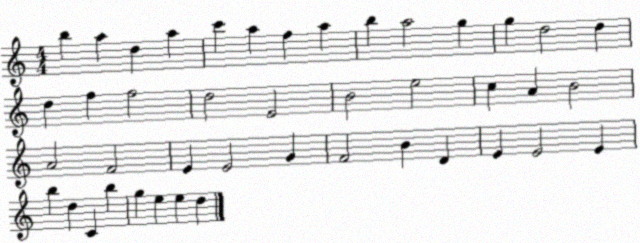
X:1
T:
M:4/4
L:1/8
K:C
b2 a2 d2 a2 | c'2 a2 f2 a2 | b2 a4 g2 | g2 d4 d2 |
d2 f2 f4 | d4 E4 | B4 e4 | c2 A2 B4 |
A4 F4 | E2 E4 G2 | F4 B2 D2 | E2 E4 E2 |
b2 d2 C2 b2 | g2 e2 e2 d2 |]